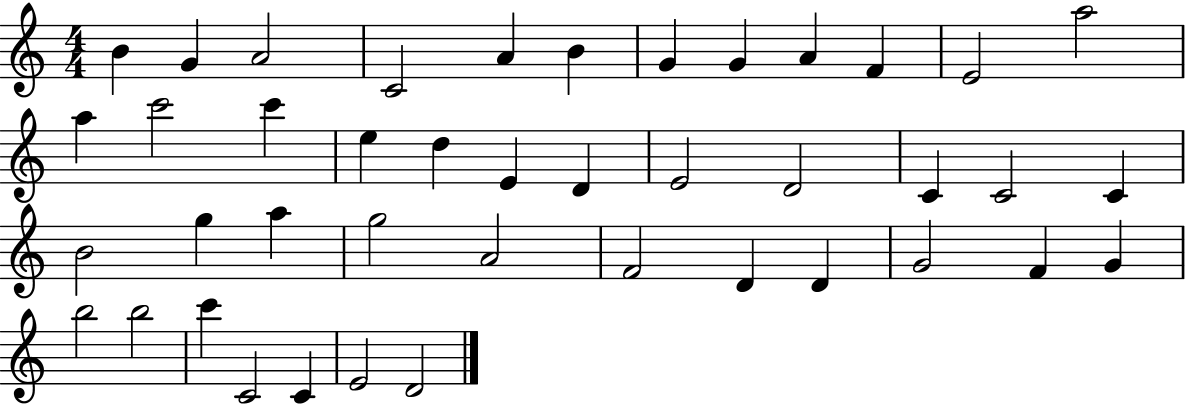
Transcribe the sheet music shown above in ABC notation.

X:1
T:
M:4/4
L:1/8
K:C
B2 G2 A4 | C4 A2 B2 | G2 G2 A2 F2 | E4 a4 |
a2 c'4 c'2 | e2 d2 E2 D2 | E4 D4 | C2 C4 C2 |
B4 g2 a2 | g4 A4 | F4 D2 D2 | G4 F2 G2 |
b4 b4 | c'2 C4 C2 | E4 D4 |]